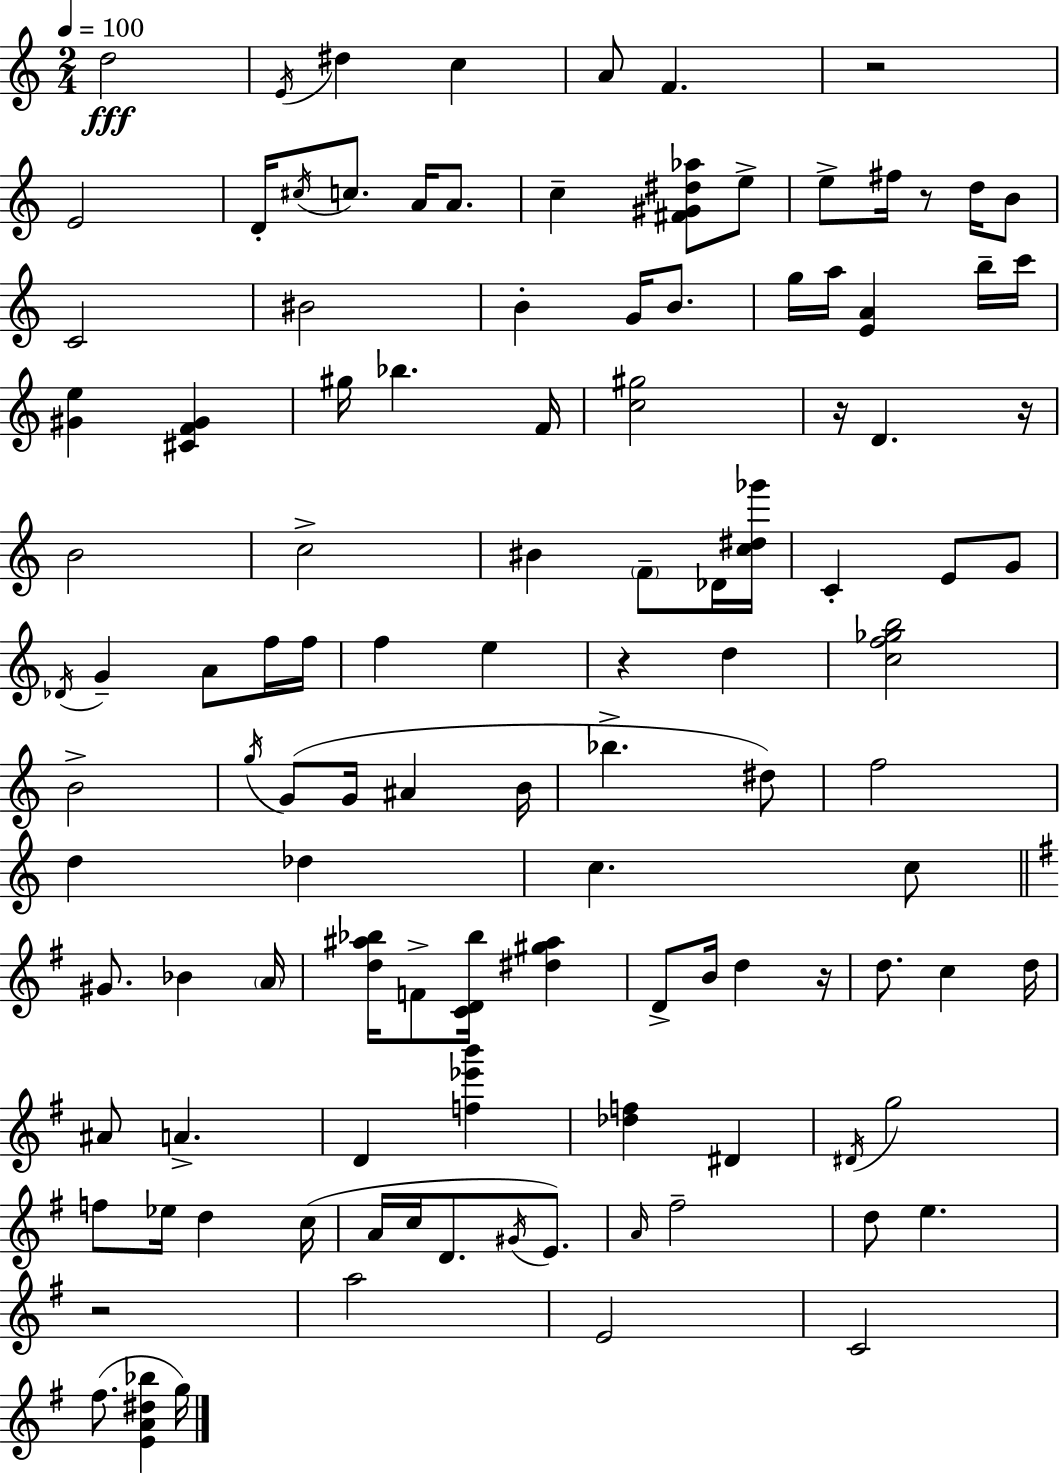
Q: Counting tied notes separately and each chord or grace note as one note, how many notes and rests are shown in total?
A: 114